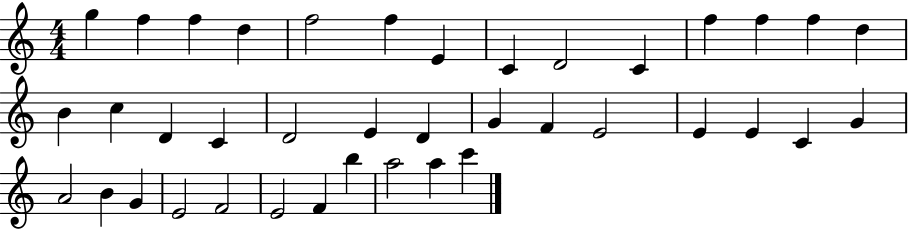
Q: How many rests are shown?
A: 0